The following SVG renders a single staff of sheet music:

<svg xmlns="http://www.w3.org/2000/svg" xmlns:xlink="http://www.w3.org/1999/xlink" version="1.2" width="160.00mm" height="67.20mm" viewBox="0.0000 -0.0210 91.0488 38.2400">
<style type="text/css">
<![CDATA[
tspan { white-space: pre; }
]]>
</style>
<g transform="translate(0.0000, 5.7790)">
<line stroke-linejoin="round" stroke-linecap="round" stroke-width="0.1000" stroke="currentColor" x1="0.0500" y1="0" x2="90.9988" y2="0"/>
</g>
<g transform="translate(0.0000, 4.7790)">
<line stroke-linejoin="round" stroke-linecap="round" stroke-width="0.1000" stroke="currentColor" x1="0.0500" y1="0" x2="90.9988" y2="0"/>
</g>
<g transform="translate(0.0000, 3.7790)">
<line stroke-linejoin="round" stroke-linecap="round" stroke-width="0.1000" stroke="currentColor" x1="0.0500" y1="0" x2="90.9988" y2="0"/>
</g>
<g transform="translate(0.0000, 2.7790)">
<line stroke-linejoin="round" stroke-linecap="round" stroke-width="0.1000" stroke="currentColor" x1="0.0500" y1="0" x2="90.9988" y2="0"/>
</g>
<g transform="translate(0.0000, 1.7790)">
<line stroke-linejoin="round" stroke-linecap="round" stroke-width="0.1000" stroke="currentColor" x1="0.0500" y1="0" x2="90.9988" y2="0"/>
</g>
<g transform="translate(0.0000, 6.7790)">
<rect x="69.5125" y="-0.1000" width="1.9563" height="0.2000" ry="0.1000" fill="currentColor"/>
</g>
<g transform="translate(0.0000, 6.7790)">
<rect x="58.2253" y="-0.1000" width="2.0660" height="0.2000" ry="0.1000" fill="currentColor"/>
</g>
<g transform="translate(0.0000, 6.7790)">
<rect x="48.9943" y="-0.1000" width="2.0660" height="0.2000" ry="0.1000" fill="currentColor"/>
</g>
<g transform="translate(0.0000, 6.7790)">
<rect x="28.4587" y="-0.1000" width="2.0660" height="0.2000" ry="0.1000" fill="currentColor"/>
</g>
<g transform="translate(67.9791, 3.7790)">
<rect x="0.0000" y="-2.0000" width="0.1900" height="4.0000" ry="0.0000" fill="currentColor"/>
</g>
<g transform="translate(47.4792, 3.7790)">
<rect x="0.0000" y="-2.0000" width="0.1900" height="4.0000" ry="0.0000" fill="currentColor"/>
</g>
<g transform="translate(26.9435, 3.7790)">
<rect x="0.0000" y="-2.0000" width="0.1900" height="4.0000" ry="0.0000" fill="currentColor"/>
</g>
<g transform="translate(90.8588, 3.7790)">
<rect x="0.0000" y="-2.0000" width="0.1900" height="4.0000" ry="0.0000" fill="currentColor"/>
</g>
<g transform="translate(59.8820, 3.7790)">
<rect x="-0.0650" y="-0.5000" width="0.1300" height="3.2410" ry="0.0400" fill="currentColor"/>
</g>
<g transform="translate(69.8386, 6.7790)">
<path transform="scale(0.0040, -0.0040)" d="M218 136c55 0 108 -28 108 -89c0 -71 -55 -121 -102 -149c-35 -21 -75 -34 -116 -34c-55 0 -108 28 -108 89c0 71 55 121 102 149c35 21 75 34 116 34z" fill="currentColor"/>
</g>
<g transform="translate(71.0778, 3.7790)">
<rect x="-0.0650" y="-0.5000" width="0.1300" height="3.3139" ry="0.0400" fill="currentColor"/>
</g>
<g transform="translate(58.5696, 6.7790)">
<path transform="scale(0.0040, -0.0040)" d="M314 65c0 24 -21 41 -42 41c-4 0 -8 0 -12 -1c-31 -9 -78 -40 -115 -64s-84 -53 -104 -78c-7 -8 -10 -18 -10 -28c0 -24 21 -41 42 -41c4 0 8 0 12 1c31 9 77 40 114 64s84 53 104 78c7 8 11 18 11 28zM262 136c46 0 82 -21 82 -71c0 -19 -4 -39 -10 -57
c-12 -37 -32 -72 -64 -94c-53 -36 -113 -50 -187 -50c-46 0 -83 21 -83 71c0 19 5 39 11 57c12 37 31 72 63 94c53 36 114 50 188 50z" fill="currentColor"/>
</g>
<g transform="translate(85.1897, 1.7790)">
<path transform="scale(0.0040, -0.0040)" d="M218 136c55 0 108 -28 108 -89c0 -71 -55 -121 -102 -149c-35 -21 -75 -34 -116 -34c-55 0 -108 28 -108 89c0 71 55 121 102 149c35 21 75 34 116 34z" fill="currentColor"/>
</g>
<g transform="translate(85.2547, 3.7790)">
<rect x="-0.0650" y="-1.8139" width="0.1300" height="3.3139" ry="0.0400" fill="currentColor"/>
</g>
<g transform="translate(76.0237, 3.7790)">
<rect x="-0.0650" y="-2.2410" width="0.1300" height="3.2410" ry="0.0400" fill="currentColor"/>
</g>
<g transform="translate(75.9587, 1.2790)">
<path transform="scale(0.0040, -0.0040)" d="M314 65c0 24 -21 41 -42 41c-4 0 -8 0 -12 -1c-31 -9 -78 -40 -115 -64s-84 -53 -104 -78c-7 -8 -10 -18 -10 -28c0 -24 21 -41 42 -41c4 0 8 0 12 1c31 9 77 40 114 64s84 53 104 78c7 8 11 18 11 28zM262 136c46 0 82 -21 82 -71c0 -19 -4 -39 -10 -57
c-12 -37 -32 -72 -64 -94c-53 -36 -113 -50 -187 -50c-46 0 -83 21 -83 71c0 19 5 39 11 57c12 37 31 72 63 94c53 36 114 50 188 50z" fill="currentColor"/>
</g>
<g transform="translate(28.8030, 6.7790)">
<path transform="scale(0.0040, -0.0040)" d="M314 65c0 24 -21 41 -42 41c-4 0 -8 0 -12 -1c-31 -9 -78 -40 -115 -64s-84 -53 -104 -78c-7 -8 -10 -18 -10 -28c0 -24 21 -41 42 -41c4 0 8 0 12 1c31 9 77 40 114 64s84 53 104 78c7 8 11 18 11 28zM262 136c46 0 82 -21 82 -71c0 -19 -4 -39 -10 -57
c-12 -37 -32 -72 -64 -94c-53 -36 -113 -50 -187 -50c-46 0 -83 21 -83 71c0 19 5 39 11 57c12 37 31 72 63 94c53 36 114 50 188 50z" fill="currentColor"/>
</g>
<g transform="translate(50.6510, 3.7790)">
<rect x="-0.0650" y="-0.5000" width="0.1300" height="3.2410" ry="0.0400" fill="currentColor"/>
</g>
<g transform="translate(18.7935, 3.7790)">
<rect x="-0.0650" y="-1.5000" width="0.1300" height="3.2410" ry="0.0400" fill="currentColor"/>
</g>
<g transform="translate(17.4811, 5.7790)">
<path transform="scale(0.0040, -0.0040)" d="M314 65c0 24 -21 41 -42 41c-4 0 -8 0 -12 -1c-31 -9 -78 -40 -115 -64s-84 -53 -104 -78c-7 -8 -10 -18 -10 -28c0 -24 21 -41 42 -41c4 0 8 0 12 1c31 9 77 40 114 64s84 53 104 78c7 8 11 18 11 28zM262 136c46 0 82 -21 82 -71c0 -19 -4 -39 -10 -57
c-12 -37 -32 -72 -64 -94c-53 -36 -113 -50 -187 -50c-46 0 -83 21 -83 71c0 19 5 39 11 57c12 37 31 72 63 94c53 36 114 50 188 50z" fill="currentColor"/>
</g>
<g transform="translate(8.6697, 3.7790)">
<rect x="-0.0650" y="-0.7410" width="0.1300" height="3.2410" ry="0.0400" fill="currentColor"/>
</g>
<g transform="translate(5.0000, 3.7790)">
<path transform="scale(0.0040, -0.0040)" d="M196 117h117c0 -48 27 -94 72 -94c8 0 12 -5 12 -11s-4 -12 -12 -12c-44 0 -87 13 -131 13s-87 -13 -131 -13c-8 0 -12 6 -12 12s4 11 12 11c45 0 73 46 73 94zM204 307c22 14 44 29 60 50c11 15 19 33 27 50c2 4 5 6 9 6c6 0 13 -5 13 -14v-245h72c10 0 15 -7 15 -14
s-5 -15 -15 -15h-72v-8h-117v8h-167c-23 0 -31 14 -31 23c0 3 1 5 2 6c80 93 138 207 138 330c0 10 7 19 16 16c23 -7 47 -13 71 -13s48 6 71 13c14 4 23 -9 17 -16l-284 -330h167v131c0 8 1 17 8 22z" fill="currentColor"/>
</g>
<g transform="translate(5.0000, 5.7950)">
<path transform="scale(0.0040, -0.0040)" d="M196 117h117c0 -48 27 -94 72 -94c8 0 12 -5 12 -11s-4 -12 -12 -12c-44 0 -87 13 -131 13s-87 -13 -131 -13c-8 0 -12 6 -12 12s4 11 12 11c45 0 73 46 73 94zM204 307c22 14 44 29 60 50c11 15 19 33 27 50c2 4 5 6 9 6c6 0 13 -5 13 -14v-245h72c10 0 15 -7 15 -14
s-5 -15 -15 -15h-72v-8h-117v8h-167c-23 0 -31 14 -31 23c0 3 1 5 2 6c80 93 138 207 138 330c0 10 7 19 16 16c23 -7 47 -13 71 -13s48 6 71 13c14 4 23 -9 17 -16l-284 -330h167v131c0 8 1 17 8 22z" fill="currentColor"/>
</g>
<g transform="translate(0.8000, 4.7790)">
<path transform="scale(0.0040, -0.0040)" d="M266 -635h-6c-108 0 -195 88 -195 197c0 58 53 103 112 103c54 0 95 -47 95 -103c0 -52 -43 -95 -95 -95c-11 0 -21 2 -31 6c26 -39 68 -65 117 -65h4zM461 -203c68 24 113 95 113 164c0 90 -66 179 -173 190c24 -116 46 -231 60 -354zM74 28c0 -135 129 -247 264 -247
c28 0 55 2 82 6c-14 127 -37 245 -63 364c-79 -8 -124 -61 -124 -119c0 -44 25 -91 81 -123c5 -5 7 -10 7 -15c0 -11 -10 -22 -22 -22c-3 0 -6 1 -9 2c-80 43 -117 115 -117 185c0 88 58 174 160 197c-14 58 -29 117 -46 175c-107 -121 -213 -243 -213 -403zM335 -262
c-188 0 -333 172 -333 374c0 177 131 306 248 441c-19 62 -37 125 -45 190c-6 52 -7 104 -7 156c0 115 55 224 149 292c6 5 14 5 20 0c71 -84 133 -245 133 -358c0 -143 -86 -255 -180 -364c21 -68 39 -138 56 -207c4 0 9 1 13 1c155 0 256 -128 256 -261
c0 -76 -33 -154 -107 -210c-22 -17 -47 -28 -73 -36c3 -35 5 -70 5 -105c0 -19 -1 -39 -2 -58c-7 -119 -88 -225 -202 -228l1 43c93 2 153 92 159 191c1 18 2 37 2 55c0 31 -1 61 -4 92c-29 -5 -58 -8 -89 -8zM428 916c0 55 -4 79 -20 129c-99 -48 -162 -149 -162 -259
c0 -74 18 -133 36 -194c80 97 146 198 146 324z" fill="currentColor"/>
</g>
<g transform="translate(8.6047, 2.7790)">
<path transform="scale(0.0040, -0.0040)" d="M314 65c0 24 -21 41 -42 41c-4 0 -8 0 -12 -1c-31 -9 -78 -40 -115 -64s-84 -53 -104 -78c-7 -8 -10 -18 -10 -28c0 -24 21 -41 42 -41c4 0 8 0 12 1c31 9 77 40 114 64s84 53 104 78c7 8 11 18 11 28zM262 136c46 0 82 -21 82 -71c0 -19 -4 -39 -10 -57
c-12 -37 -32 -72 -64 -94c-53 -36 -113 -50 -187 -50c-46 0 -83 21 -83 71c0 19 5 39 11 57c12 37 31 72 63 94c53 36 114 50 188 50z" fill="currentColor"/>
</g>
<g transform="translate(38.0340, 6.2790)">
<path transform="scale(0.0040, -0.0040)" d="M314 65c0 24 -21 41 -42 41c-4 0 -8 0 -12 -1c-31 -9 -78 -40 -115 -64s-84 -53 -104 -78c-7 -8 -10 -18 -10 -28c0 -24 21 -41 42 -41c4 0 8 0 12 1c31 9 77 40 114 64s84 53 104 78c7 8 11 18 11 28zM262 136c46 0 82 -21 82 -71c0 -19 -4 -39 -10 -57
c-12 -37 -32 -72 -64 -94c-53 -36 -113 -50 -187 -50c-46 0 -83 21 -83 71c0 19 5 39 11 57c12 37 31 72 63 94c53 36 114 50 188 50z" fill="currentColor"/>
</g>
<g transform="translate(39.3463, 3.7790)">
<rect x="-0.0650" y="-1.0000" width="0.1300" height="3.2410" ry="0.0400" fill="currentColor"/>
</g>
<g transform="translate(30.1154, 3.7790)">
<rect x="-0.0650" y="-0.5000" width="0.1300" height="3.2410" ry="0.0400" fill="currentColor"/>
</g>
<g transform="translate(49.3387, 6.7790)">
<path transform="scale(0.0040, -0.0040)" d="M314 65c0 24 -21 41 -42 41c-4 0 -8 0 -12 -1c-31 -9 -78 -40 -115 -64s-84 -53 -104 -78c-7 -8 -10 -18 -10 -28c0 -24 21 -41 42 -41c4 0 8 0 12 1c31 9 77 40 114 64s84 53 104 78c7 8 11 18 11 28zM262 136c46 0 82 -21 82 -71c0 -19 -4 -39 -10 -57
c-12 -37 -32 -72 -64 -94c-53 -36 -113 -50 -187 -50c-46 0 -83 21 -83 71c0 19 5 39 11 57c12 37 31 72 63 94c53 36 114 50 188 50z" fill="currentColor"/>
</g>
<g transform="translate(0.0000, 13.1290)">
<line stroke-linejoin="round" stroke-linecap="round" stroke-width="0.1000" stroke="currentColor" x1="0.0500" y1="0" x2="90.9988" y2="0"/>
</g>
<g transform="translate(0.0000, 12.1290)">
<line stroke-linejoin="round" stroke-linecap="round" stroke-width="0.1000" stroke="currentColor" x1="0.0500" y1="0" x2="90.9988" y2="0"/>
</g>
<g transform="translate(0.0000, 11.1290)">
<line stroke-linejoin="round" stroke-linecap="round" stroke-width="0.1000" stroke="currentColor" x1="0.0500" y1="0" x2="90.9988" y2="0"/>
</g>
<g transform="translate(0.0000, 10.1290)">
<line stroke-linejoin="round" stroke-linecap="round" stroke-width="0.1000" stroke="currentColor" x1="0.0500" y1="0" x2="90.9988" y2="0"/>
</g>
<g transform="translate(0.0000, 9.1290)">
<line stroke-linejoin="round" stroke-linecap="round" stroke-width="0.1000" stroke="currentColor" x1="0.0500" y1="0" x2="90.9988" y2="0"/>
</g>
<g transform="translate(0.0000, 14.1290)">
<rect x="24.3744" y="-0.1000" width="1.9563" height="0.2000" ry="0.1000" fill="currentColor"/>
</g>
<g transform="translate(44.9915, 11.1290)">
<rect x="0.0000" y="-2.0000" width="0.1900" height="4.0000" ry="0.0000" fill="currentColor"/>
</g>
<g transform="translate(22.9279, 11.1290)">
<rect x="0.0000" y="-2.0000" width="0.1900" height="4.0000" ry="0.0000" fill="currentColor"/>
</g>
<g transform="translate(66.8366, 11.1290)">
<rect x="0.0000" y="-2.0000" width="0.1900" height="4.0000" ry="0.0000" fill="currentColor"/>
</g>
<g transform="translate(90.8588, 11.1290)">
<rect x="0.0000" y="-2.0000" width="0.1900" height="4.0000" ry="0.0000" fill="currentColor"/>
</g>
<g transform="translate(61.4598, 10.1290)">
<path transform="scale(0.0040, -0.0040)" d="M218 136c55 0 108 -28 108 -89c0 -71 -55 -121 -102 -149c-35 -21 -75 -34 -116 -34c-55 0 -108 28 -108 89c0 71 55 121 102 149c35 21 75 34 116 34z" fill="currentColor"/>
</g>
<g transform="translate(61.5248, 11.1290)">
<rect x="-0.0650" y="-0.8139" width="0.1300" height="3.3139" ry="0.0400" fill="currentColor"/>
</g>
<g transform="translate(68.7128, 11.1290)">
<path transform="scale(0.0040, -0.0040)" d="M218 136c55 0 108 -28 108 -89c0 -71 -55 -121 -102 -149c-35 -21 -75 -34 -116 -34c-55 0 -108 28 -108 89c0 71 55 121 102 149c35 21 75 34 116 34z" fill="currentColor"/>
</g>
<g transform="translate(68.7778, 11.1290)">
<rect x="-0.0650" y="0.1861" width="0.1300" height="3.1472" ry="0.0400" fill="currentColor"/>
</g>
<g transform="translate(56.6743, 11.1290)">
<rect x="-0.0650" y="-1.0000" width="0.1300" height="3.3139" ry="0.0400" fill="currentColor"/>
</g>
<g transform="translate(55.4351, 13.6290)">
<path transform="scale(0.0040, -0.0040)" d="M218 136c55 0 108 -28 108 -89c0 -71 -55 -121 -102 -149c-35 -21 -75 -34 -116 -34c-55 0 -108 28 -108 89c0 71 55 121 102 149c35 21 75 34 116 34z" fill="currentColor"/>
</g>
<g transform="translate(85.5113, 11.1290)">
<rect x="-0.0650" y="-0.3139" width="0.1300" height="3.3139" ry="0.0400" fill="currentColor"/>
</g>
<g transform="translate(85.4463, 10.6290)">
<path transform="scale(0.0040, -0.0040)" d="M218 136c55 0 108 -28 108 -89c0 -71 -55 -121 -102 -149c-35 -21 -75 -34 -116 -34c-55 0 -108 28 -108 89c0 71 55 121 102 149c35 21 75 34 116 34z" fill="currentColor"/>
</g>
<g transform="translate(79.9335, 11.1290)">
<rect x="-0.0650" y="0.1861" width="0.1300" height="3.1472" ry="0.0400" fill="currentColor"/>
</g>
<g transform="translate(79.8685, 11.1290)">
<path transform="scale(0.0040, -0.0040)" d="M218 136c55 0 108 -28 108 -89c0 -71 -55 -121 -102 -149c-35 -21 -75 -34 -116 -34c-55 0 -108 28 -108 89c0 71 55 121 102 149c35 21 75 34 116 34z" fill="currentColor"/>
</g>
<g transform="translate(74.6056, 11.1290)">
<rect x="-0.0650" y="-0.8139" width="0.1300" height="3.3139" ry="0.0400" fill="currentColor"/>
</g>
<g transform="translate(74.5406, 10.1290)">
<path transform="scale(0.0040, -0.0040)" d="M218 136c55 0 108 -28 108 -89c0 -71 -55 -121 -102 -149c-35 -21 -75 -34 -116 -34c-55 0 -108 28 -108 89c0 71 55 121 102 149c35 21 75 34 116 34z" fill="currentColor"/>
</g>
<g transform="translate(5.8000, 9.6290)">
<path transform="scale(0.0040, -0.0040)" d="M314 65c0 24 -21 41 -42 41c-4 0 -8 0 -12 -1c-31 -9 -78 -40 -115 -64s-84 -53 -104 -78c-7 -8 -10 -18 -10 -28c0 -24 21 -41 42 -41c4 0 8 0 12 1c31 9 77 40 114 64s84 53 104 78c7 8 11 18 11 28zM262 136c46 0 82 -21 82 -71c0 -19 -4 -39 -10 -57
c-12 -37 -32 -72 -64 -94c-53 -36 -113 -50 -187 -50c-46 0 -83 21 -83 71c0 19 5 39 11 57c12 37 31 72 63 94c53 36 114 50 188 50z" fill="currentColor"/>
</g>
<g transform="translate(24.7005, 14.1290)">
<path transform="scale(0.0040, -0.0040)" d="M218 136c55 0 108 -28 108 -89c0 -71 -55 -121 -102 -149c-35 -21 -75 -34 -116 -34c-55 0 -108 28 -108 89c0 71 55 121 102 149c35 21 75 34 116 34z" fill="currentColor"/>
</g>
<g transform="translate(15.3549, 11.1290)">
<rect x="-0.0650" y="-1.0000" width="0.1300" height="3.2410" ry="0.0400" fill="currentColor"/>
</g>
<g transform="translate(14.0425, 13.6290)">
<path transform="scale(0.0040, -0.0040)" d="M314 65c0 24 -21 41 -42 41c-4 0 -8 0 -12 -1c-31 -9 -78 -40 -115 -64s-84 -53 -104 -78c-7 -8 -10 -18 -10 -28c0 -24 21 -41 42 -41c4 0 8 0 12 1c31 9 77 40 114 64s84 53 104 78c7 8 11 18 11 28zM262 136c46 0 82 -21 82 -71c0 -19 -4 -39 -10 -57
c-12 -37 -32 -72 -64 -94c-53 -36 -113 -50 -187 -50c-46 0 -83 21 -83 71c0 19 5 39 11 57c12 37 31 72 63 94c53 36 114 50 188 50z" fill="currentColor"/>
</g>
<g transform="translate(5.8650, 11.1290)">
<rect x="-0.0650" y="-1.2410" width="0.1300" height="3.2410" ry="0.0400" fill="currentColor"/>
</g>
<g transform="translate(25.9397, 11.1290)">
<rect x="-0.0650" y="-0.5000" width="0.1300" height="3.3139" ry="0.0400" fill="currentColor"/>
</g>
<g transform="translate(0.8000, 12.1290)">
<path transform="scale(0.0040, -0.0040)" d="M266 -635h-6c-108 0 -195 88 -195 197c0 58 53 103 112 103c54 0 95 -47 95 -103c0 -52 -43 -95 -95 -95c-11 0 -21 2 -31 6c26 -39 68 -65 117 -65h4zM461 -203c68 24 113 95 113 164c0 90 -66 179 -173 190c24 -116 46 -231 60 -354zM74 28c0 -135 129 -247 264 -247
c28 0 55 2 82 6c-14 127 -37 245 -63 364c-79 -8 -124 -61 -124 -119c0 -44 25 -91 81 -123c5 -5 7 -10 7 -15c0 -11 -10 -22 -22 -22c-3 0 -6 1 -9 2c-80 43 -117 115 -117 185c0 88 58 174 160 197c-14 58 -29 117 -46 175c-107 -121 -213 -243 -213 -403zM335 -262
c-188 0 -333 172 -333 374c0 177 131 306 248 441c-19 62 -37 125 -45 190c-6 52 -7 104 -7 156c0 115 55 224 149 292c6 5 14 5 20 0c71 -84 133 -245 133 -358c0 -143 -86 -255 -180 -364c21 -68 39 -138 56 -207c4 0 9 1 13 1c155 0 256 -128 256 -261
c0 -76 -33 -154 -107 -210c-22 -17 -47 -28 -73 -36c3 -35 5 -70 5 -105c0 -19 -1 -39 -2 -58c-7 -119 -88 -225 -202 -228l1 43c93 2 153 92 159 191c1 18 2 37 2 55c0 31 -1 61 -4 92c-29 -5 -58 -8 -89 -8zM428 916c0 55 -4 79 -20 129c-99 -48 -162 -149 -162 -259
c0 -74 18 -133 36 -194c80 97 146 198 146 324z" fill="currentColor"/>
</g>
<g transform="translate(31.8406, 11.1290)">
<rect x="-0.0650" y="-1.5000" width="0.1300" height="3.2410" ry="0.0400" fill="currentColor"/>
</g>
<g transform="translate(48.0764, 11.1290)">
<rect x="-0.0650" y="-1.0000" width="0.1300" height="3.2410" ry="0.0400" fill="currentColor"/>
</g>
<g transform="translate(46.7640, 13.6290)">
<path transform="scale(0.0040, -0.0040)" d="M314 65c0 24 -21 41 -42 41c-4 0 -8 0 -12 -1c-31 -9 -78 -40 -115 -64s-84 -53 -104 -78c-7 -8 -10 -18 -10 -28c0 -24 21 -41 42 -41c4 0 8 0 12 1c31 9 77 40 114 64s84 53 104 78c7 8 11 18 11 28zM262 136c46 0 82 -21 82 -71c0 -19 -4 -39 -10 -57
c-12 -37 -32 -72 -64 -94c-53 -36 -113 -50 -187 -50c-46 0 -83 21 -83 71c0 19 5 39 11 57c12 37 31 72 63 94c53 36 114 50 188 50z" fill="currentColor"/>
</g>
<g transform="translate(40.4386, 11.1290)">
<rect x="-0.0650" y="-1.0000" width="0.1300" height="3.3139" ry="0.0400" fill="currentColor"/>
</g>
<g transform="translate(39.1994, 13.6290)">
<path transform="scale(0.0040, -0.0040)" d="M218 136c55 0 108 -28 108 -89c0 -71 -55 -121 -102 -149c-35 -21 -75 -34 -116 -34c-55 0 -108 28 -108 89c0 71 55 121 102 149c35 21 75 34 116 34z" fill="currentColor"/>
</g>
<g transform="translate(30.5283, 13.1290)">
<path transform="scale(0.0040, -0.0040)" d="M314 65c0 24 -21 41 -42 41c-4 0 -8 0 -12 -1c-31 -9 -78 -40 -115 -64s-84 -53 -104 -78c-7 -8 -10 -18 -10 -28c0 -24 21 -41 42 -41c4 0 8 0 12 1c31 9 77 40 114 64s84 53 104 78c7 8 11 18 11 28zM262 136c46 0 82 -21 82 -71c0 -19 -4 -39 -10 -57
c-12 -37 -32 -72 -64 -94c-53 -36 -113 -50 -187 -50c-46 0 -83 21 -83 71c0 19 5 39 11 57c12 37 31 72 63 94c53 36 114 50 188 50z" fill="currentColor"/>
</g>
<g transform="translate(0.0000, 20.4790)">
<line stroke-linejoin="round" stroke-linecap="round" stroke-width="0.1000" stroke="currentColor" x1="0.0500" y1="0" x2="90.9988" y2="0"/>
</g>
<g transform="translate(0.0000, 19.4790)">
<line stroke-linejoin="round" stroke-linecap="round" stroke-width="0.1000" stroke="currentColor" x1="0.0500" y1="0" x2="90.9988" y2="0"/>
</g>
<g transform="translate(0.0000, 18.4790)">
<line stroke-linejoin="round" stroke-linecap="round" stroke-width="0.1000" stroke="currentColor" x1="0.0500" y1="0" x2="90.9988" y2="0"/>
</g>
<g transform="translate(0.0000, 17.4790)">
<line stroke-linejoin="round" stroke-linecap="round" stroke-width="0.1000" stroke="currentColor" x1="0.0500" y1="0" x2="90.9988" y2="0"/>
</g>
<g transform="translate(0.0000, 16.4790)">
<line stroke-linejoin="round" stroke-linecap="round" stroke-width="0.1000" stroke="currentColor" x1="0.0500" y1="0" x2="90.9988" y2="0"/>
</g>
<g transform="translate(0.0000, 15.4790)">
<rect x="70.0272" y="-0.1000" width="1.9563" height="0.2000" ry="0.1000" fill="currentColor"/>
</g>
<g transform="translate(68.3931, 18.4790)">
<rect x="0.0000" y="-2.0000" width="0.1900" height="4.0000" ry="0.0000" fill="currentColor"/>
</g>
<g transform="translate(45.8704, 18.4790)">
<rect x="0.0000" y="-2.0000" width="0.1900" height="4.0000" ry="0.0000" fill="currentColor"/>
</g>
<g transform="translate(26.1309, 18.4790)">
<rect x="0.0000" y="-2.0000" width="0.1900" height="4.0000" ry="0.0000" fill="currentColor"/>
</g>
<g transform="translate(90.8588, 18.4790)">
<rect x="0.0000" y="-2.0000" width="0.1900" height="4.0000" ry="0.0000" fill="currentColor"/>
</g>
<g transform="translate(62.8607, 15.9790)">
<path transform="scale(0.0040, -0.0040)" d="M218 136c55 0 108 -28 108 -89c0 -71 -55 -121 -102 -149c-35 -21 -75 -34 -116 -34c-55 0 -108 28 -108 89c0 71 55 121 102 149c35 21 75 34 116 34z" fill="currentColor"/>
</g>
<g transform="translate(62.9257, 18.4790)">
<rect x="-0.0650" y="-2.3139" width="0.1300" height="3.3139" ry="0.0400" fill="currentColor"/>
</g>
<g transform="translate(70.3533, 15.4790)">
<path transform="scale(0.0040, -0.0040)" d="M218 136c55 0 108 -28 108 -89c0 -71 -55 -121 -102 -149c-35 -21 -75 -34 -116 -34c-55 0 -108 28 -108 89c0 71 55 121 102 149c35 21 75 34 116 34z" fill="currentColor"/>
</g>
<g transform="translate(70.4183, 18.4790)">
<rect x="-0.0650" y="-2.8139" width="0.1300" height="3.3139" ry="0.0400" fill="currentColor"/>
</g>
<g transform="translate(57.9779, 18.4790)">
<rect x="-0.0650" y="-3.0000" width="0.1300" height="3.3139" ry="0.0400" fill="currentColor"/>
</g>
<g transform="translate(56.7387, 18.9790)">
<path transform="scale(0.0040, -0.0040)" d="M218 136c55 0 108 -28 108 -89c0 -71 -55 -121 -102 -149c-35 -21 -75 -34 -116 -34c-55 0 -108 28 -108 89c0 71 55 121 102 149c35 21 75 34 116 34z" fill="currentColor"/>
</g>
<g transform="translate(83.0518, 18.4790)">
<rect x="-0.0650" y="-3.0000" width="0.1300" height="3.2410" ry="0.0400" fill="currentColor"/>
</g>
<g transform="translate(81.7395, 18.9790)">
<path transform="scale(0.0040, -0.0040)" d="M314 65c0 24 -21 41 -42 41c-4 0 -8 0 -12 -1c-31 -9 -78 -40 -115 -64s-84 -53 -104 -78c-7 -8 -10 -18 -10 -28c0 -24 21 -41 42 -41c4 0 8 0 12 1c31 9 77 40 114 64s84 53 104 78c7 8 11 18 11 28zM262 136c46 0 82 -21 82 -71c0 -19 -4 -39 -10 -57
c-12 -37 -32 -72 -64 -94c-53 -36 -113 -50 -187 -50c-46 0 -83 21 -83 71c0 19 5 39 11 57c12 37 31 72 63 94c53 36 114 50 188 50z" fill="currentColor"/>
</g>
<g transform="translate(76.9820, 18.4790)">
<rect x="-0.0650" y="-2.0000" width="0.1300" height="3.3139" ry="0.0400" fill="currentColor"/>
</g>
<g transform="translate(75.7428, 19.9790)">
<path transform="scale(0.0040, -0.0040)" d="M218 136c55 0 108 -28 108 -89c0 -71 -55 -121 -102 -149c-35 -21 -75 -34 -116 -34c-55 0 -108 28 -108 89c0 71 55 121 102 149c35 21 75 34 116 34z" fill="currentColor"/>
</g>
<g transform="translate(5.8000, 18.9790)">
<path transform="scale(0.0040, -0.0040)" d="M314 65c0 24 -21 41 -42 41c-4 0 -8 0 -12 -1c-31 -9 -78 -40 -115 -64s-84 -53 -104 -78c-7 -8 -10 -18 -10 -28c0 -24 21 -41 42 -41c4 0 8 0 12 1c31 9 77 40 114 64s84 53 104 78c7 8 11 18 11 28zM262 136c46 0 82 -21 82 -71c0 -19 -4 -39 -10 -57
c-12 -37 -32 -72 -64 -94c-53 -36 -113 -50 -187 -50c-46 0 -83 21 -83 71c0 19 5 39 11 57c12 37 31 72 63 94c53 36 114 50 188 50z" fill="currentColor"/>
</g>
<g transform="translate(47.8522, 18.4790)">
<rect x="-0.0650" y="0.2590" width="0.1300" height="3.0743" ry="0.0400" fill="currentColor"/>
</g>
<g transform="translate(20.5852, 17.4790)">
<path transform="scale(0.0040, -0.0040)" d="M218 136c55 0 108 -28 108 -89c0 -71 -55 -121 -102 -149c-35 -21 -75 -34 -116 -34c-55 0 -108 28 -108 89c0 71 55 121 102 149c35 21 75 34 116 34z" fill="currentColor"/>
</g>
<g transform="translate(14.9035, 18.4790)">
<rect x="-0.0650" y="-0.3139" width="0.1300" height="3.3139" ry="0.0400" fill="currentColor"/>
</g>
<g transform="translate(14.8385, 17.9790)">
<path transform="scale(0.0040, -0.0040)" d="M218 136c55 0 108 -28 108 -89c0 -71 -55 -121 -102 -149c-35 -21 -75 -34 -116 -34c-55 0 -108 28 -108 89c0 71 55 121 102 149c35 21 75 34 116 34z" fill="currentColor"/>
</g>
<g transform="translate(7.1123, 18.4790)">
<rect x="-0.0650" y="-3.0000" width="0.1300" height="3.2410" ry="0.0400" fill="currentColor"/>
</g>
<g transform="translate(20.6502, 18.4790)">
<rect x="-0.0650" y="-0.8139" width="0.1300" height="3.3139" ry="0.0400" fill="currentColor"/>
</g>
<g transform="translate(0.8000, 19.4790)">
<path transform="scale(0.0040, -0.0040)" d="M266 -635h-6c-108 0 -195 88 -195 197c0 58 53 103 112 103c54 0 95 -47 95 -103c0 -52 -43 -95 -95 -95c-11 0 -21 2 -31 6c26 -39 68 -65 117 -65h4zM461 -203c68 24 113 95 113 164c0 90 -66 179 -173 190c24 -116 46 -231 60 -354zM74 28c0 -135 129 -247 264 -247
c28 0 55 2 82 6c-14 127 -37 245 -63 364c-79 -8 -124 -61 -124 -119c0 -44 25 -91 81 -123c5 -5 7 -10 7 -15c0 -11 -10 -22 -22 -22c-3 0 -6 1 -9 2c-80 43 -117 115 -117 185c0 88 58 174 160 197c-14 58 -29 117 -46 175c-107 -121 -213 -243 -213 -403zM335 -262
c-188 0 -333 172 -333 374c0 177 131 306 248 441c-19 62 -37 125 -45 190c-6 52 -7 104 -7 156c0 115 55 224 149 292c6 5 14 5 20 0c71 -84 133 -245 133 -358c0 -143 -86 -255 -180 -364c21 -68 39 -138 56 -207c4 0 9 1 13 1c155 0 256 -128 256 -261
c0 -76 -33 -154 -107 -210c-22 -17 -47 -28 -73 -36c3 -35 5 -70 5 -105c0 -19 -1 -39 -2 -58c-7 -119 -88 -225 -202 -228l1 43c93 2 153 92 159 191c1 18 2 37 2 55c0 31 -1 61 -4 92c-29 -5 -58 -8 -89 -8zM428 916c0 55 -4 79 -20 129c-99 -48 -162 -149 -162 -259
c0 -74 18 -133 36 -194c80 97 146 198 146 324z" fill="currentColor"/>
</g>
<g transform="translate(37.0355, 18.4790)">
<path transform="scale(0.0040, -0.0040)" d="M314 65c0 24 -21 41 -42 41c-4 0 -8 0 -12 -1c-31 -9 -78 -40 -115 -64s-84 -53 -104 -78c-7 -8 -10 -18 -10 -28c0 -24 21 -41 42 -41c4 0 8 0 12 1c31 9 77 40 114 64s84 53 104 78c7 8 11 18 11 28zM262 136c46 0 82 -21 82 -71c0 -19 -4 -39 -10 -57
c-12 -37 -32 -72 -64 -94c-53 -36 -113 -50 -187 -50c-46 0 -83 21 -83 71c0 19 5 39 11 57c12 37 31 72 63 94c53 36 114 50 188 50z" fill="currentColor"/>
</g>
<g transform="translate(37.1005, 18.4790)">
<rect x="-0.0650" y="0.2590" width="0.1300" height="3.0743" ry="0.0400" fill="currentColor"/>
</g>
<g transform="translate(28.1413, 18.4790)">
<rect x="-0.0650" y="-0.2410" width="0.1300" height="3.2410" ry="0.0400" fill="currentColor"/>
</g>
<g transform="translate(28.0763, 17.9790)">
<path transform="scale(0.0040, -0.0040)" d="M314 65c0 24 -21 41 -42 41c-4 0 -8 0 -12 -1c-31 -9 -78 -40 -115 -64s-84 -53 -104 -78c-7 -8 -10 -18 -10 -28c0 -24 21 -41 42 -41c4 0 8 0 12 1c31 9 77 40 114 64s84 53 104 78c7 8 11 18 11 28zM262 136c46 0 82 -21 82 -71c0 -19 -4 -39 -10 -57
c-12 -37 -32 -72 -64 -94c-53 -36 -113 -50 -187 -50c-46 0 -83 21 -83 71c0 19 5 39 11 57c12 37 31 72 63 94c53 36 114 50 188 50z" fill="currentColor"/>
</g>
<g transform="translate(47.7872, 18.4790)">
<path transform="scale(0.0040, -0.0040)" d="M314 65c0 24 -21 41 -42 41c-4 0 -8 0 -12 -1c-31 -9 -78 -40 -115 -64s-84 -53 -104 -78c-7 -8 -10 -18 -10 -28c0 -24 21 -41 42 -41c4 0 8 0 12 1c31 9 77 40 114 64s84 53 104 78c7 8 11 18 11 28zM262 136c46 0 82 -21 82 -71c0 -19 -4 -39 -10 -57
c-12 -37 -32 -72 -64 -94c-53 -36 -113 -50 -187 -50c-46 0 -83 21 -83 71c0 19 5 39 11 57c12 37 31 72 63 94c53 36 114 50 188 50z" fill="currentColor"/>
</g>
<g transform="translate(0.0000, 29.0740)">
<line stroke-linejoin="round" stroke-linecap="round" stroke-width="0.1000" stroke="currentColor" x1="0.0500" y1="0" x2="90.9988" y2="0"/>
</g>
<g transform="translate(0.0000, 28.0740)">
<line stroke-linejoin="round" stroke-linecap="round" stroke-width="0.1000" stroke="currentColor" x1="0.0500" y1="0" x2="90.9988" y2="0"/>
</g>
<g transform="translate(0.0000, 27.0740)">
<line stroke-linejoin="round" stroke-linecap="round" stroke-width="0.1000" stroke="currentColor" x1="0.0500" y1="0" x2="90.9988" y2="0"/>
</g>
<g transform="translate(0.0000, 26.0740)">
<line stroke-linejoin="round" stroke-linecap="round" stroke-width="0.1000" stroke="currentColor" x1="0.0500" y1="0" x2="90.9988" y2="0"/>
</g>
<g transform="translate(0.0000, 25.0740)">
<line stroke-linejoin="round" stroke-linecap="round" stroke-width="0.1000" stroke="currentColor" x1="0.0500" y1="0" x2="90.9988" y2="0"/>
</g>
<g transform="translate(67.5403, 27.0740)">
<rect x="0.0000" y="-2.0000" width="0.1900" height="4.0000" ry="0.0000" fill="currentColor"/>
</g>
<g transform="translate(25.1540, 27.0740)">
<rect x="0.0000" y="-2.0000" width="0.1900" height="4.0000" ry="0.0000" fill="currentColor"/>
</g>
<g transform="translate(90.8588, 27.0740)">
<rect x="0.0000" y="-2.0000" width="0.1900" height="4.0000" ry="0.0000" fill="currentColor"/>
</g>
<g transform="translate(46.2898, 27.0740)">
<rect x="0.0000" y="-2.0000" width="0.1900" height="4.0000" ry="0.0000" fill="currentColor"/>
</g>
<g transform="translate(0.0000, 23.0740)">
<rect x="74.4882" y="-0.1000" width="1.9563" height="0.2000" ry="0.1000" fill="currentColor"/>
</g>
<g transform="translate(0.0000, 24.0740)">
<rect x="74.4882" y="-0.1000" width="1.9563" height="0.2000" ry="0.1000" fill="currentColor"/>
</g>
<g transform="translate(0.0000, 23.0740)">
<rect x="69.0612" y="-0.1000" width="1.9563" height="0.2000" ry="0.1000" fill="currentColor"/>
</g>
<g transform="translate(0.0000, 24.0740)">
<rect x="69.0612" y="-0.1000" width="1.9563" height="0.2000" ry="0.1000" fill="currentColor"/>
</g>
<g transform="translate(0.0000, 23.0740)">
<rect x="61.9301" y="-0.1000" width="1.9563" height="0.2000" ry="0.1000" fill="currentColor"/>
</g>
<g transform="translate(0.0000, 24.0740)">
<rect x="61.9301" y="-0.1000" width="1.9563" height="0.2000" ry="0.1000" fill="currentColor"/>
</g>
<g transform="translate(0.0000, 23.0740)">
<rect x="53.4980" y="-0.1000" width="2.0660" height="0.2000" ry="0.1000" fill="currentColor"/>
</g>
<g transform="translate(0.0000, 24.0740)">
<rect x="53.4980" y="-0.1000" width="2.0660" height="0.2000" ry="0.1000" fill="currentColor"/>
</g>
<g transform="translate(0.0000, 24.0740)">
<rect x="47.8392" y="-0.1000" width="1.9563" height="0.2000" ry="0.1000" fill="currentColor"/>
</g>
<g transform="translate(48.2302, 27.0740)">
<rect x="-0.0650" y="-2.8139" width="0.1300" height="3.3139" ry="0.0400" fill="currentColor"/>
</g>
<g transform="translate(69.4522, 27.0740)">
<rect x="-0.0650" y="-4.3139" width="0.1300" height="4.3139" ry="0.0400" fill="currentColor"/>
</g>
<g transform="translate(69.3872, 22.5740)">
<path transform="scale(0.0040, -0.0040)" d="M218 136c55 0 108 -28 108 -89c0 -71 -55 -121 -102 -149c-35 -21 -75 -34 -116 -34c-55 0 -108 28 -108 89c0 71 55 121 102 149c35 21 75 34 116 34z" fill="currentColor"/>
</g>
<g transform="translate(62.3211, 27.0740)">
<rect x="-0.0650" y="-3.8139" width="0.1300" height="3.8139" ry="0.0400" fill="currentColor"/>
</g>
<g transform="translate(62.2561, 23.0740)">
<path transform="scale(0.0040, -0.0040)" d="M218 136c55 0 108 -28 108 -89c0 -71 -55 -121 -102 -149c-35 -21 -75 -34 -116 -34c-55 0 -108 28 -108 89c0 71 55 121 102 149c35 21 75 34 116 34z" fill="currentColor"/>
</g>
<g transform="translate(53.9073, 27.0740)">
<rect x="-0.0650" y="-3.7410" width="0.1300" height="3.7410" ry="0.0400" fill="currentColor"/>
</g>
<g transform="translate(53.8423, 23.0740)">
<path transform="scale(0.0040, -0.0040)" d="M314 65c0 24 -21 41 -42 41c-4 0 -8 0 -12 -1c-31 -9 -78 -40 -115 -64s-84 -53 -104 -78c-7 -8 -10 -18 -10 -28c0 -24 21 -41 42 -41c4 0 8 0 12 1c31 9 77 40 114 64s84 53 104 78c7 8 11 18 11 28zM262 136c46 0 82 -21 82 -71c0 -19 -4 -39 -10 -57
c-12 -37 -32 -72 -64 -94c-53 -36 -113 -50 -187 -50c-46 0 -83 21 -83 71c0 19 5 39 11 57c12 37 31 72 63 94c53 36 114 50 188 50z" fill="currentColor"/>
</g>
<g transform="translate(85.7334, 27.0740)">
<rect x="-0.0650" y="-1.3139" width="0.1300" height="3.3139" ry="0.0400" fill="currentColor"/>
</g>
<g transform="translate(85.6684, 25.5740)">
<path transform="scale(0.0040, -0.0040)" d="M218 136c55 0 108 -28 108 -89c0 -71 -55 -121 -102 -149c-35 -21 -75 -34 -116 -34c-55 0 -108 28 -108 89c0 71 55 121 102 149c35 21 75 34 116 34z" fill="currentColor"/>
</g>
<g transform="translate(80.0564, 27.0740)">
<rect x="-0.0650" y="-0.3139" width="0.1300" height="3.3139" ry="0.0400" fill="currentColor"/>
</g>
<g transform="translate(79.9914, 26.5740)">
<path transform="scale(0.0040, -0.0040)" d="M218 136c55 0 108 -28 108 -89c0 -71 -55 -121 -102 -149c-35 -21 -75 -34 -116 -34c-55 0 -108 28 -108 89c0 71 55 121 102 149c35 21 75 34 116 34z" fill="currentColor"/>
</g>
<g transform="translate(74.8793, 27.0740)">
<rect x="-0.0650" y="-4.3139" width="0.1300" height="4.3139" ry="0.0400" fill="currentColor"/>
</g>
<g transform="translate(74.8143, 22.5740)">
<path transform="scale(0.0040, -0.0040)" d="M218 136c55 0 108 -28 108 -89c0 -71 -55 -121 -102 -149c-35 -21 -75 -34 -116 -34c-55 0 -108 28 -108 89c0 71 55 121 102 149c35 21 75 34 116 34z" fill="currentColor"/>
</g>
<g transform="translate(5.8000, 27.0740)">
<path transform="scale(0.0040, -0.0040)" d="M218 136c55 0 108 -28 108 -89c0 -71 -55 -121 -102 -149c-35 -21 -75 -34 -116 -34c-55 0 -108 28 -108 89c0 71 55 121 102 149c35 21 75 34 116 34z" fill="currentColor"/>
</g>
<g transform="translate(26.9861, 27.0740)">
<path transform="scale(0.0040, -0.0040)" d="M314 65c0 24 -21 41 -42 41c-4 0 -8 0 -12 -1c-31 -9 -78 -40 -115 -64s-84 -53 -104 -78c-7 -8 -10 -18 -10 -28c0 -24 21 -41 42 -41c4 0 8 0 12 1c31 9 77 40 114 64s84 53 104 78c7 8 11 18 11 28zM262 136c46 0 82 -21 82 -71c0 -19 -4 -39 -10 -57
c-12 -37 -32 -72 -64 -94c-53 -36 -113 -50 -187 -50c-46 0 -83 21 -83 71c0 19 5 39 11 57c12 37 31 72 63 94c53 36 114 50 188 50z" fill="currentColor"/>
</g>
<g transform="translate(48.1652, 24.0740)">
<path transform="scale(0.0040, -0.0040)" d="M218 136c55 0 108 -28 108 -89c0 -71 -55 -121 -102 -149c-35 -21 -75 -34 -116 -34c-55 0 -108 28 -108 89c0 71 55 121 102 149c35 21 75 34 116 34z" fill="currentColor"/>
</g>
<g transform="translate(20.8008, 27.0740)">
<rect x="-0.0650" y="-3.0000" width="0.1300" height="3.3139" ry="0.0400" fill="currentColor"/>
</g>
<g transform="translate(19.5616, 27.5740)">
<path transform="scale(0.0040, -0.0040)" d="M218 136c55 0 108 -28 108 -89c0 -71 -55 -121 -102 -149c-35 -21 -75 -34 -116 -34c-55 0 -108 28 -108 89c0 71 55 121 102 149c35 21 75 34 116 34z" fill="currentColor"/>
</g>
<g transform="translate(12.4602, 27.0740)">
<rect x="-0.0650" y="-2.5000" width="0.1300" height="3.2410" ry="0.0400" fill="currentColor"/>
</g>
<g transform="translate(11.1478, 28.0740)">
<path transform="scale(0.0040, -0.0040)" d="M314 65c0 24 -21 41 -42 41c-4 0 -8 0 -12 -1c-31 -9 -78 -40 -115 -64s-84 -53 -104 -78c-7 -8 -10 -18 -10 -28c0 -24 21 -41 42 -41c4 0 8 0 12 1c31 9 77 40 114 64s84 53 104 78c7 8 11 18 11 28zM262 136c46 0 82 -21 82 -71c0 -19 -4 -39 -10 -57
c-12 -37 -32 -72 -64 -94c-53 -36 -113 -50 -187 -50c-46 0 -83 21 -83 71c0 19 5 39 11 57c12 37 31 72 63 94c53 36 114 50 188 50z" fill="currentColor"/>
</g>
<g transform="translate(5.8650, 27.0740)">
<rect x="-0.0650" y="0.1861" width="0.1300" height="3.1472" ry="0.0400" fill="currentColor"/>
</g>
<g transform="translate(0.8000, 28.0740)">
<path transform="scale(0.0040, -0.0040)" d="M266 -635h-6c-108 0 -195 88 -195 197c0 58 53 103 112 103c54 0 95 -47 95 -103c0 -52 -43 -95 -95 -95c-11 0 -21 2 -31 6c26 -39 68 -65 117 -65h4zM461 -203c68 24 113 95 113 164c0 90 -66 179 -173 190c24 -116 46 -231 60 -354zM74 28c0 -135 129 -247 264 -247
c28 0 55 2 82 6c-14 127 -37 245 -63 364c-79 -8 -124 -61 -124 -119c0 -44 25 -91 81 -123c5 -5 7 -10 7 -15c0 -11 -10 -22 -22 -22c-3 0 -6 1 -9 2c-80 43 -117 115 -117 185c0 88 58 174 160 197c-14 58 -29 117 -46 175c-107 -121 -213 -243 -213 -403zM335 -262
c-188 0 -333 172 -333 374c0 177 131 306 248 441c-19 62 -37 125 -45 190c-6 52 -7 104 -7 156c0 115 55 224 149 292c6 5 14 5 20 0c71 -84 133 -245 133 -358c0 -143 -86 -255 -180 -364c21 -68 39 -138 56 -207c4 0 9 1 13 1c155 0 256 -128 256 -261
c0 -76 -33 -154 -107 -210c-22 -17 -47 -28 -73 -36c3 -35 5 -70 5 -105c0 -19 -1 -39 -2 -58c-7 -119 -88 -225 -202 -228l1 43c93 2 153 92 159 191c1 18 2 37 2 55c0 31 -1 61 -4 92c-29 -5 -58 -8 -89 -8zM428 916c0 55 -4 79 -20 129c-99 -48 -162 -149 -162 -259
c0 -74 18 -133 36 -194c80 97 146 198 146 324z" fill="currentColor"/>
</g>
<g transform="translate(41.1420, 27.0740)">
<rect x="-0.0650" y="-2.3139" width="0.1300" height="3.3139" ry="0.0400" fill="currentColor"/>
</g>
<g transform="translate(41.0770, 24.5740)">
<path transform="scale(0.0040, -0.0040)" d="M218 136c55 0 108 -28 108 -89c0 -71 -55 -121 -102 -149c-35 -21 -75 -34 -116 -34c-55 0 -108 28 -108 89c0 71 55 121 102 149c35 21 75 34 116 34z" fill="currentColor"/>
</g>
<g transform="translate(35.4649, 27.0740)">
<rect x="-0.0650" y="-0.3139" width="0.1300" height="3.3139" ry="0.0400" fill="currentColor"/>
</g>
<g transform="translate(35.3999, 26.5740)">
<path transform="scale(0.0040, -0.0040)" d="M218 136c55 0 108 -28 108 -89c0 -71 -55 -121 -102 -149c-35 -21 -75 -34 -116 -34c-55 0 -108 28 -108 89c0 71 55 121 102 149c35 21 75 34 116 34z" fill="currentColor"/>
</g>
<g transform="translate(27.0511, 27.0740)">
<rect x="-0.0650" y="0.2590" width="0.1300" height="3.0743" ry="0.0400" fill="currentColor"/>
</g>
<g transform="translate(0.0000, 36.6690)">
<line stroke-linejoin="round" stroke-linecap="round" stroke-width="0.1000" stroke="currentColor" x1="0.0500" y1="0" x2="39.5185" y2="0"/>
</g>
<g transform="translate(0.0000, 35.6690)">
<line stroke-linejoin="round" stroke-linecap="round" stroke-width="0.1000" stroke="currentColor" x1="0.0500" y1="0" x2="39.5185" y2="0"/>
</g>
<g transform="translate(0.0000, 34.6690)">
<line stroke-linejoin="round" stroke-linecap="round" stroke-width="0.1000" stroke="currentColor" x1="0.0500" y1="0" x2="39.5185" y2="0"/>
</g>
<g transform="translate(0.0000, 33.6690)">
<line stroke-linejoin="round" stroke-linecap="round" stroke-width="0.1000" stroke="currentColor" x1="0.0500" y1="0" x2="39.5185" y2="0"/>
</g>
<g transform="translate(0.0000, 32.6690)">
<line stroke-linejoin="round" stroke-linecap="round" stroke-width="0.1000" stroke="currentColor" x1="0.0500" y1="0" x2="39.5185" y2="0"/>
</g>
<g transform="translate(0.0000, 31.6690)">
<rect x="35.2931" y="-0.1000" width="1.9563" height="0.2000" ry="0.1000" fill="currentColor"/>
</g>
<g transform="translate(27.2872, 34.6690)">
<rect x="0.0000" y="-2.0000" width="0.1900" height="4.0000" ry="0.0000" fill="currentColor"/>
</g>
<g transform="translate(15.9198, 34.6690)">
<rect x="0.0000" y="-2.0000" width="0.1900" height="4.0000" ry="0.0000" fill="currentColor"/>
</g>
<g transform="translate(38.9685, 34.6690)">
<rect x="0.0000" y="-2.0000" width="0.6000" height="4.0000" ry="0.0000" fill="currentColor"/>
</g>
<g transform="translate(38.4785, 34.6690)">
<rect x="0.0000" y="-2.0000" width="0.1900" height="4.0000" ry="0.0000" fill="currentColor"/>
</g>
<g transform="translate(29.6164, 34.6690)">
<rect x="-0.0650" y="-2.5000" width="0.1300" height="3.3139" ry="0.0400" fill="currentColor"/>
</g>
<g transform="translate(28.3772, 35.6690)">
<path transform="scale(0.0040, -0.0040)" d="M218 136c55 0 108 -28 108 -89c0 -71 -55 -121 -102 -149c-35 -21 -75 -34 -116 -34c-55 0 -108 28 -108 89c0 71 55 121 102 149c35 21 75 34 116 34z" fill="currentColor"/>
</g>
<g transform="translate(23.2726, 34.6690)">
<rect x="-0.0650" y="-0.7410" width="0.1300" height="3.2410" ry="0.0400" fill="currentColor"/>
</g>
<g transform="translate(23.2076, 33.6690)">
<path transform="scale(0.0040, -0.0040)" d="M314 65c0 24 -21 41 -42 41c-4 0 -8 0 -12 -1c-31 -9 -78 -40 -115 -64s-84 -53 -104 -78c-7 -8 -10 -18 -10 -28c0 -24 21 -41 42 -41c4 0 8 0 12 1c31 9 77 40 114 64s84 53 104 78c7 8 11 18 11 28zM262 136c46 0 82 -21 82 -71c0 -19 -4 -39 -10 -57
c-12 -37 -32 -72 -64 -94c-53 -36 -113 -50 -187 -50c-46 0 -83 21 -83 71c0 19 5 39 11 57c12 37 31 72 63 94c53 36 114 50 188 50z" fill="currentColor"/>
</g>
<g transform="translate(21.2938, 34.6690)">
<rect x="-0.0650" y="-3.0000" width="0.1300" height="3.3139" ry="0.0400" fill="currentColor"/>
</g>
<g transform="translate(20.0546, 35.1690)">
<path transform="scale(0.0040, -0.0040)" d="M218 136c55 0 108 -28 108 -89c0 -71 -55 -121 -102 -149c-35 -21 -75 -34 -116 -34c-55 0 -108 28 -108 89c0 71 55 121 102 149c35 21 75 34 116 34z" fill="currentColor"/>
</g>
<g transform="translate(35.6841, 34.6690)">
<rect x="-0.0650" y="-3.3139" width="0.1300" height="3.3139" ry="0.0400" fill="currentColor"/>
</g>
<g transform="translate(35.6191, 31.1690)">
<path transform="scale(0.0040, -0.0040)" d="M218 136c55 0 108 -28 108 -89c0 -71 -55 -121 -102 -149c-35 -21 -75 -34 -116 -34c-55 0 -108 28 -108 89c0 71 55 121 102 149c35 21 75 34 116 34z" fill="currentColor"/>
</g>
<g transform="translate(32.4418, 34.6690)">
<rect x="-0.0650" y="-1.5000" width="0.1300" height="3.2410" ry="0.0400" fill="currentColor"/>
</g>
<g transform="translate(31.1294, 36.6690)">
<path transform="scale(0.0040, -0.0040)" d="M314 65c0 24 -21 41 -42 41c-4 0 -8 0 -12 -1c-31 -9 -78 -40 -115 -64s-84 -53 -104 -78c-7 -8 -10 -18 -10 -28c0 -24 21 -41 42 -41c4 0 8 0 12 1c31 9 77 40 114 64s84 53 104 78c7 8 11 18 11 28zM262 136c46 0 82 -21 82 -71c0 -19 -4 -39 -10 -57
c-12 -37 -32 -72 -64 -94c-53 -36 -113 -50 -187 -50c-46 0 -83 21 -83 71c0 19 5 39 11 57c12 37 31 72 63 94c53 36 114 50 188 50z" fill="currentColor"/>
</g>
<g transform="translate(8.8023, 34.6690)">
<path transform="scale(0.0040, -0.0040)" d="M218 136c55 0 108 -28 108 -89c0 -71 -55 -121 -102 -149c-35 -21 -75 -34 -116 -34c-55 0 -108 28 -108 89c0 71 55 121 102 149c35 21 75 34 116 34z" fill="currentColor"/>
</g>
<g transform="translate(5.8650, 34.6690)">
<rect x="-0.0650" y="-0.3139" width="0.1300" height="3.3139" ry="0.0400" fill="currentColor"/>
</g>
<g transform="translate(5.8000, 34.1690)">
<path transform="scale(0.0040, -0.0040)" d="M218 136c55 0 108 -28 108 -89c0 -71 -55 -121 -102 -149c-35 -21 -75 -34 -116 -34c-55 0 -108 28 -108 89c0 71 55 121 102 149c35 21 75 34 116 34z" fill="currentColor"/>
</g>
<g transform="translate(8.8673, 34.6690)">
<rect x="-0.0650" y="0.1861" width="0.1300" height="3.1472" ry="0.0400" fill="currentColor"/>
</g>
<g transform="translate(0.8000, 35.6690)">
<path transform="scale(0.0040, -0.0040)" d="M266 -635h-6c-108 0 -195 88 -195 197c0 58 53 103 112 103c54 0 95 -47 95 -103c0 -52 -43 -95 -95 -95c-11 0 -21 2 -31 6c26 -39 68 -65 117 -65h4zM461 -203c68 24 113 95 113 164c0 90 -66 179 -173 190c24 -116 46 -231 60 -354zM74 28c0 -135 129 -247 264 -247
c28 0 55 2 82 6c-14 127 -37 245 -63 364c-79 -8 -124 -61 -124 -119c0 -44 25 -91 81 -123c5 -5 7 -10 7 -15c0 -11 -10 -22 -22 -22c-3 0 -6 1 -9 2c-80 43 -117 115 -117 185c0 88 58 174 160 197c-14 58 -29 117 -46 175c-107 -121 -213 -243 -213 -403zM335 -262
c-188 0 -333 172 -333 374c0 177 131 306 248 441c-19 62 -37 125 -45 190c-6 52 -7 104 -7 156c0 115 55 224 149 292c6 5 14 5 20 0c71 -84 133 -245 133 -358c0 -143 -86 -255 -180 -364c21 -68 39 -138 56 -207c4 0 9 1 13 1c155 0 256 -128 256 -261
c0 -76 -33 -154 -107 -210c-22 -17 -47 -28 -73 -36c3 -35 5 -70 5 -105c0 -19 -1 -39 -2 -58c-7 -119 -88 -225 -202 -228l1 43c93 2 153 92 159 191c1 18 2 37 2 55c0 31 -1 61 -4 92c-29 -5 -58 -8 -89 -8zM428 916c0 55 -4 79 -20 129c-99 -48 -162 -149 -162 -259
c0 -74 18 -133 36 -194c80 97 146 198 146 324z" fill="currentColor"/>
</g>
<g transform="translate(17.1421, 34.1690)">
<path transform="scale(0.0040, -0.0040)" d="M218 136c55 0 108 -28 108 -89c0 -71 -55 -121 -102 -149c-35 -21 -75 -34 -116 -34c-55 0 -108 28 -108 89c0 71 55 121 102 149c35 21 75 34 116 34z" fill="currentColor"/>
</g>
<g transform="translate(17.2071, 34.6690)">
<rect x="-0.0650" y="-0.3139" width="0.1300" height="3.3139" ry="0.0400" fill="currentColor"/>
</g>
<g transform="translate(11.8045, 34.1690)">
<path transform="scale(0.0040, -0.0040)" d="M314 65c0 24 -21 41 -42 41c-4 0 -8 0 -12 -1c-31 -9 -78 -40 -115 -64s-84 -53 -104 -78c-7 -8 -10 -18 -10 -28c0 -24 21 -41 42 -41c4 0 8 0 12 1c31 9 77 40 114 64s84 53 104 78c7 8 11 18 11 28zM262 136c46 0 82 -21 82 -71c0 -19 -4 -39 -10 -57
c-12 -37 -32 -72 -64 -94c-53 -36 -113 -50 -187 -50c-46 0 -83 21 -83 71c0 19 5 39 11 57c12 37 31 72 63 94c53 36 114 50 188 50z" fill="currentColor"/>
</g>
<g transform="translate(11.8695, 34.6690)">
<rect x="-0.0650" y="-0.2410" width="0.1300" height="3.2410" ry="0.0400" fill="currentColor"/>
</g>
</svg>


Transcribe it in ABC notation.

X:1
T:
M:4/4
L:1/8
K:C
d4 E4 | C4 D4 | C4 C4 | C2 g4 f2 |
e4 D4 | C2 E4 D2 | D4 D2 d2 | B2 d2 B2 c2 |
A4 c2 d2 | c4 B4 | B4 A2 g2 | a2 F2 A4 |
B2 G4 A2 | B4 c2 g2 | a2 c'4 c'2 | d'2 d'2 c2 e2 |
c2 B2 c4 | c2 A2 d4 | G2 E4 b2 |]